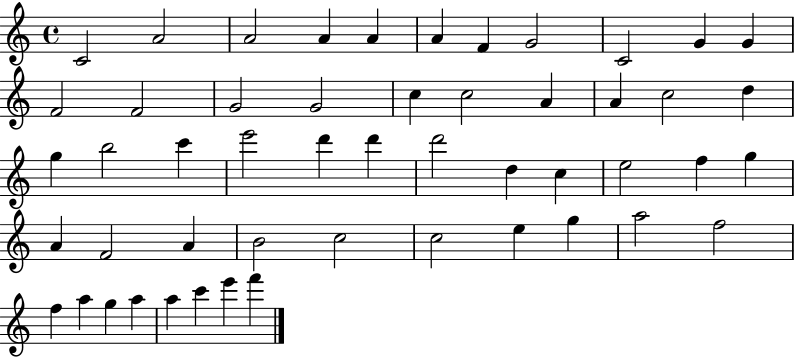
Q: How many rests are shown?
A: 0